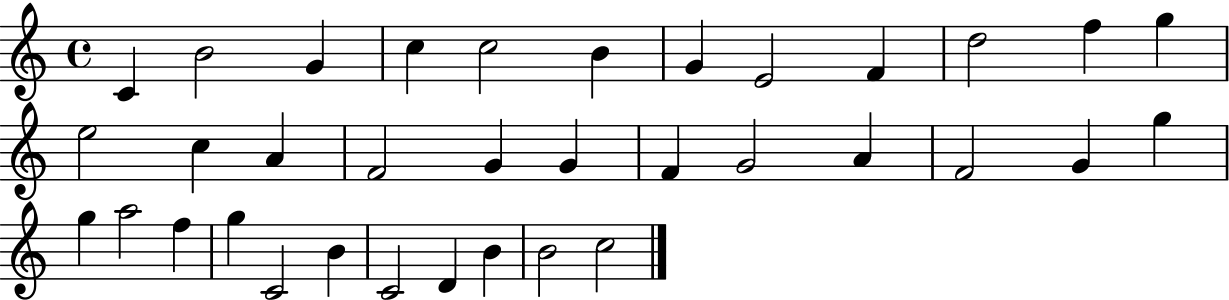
X:1
T:
M:C
L:1/8
K:C
C2 B4 G2 | c2 c4 B2 | G2 E4 F2 | d4 f2 g2 |
e4 c2 A2 | F4 G2 G2 | F2 G4 A2 | F4 G2 g2 |
g2 a4 f2 | g2 C4 B2 | C4 D2 B2 | B4 c4 |]